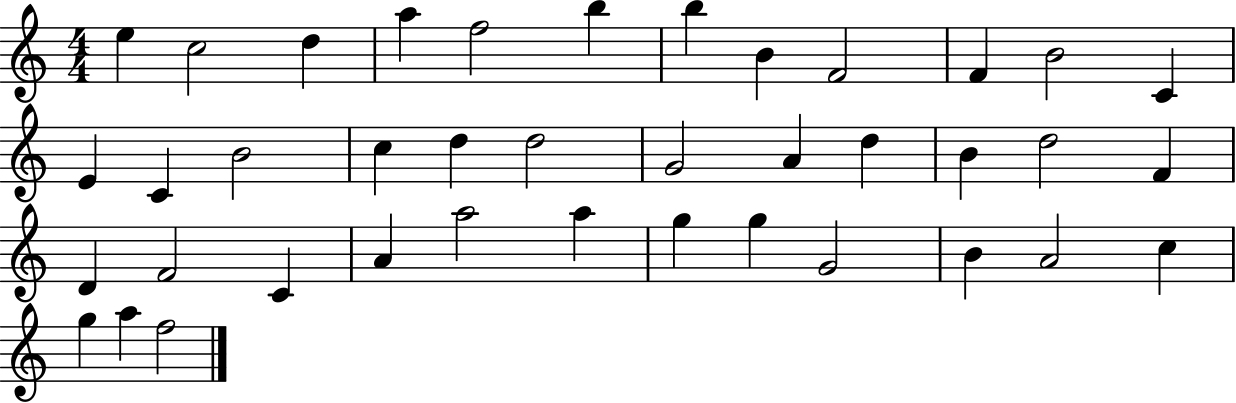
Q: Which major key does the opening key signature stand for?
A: C major